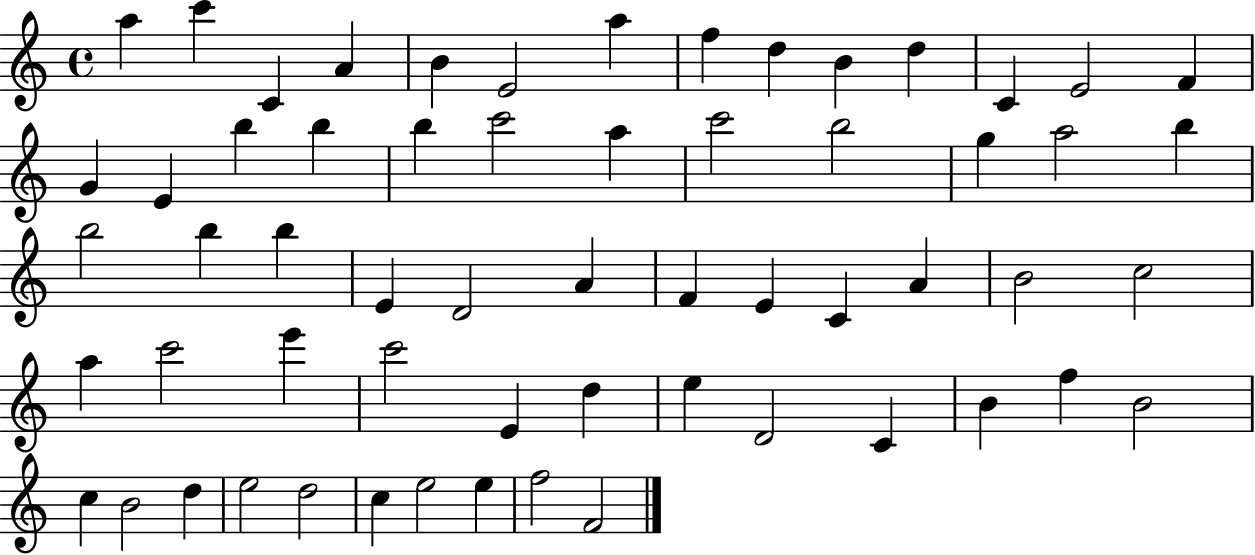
{
  \clef treble
  \time 4/4
  \defaultTimeSignature
  \key c \major
  a''4 c'''4 c'4 a'4 | b'4 e'2 a''4 | f''4 d''4 b'4 d''4 | c'4 e'2 f'4 | \break g'4 e'4 b''4 b''4 | b''4 c'''2 a''4 | c'''2 b''2 | g''4 a''2 b''4 | \break b''2 b''4 b''4 | e'4 d'2 a'4 | f'4 e'4 c'4 a'4 | b'2 c''2 | \break a''4 c'''2 e'''4 | c'''2 e'4 d''4 | e''4 d'2 c'4 | b'4 f''4 b'2 | \break c''4 b'2 d''4 | e''2 d''2 | c''4 e''2 e''4 | f''2 f'2 | \break \bar "|."
}